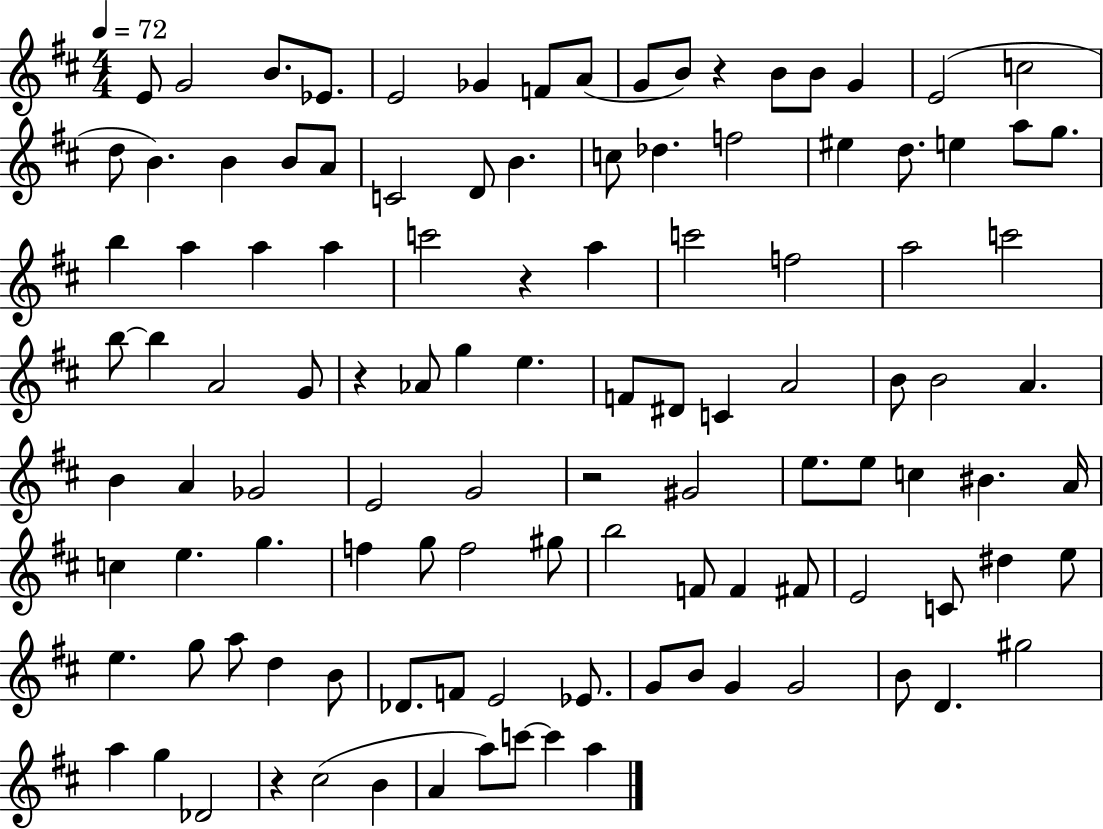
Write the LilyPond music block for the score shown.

{
  \clef treble
  \numericTimeSignature
  \time 4/4
  \key d \major
  \tempo 4 = 72
  e'8 g'2 b'8. ees'8. | e'2 ges'4 f'8 a'8( | g'8 b'8) r4 b'8 b'8 g'4 | e'2( c''2 | \break d''8 b'4.) b'4 b'8 a'8 | c'2 d'8 b'4. | c''8 des''4. f''2 | eis''4 d''8. e''4 a''8 g''8. | \break b''4 a''4 a''4 a''4 | c'''2 r4 a''4 | c'''2 f''2 | a''2 c'''2 | \break b''8~ b''4 a'2 g'8 | r4 aes'8 g''4 e''4. | f'8 dis'8 c'4 a'2 | b'8 b'2 a'4. | \break b'4 a'4 ges'2 | e'2 g'2 | r2 gis'2 | e''8. e''8 c''4 bis'4. a'16 | \break c''4 e''4. g''4. | f''4 g''8 f''2 gis''8 | b''2 f'8 f'4 fis'8 | e'2 c'8 dis''4 e''8 | \break e''4. g''8 a''8 d''4 b'8 | des'8. f'8 e'2 ees'8. | g'8 b'8 g'4 g'2 | b'8 d'4. gis''2 | \break a''4 g''4 des'2 | r4 cis''2( b'4 | a'4 a''8) c'''8~ c'''4 a''4 | \bar "|."
}